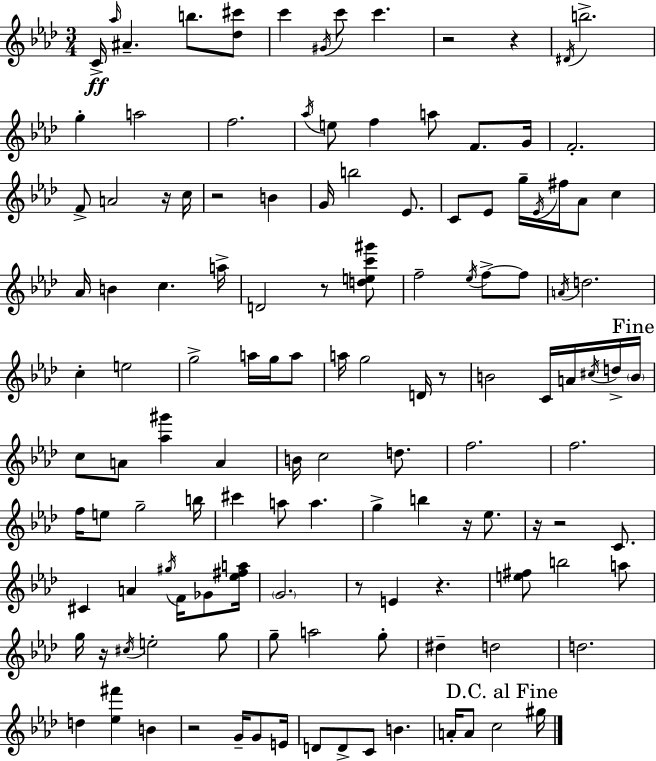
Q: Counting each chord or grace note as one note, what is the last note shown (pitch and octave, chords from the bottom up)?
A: G#5